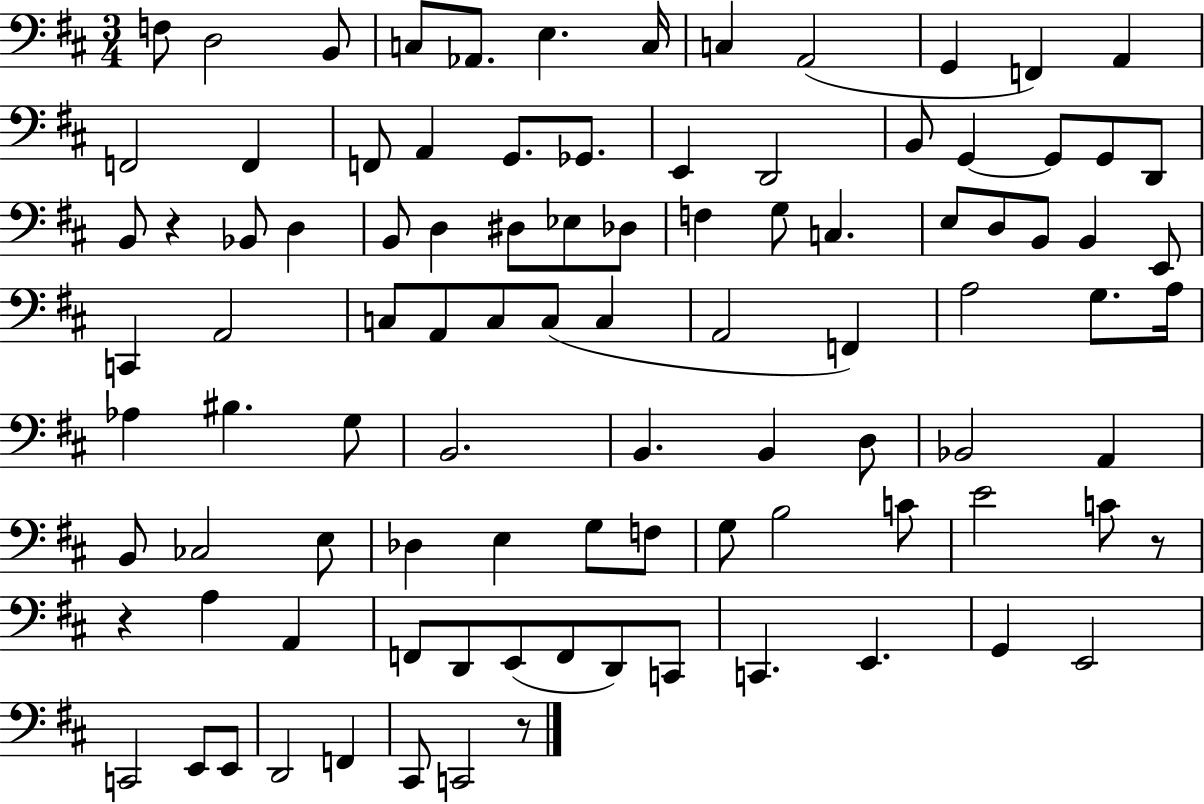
X:1
T:
M:3/4
L:1/8
K:D clef=bass
=F, D,4 B,, | =C, _A,,3/2 E,3 =C,/2 | =C,2 (A,,4 | G,,2 =F,,2) A,,2 |
=F,,4 =F,,2 | =F,, A,,2 G,,3/2 _G,,3/2 | E,,2 D,,4 | B,, G,,2- G,, G,, D,, |
B,, z2 _B,, D,2 | B,, D,2 ^D, _E, _D, | =F,2 G, =C,3 | E, D, B,, B,,2 E,, |
=C,,2 A,,4 | =C, A,, =C, (=C, =C,2 | A,,4 =F,,2) | A,4 G,3/2 A,/2 |
_A,2 ^B,3 G, | B,,6 | B,,3 B,,2 D, | _B,,4 A,,2 |
B,, _C,4 E, | _D,2 E,2 G, =F, | G, B,4 =C | E4 =C z |
z2 A,2 A,,2 | =F,, D,, (E,, =F,, D,,) =C,, | =C,,3 E,,3 | G,,2 E,,4 |
=C,,4 E,, E,, | D,,4 =F,,2 | C,, =C,,4 z |]